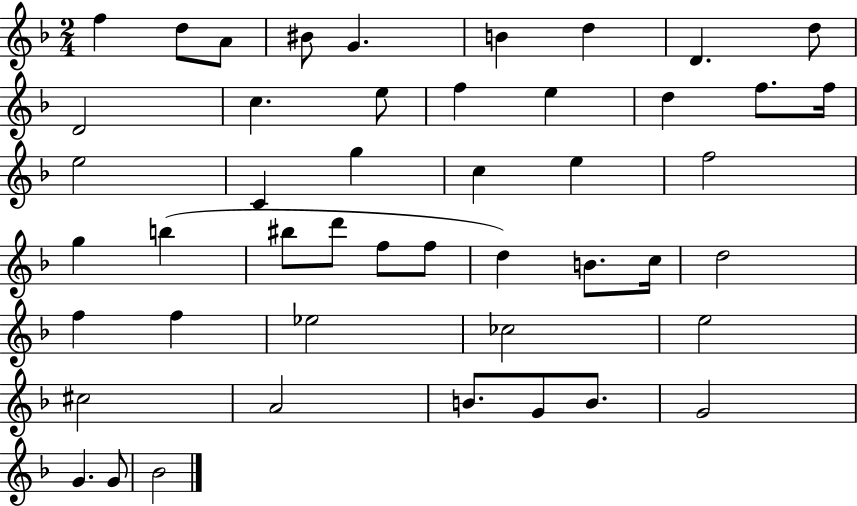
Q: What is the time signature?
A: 2/4